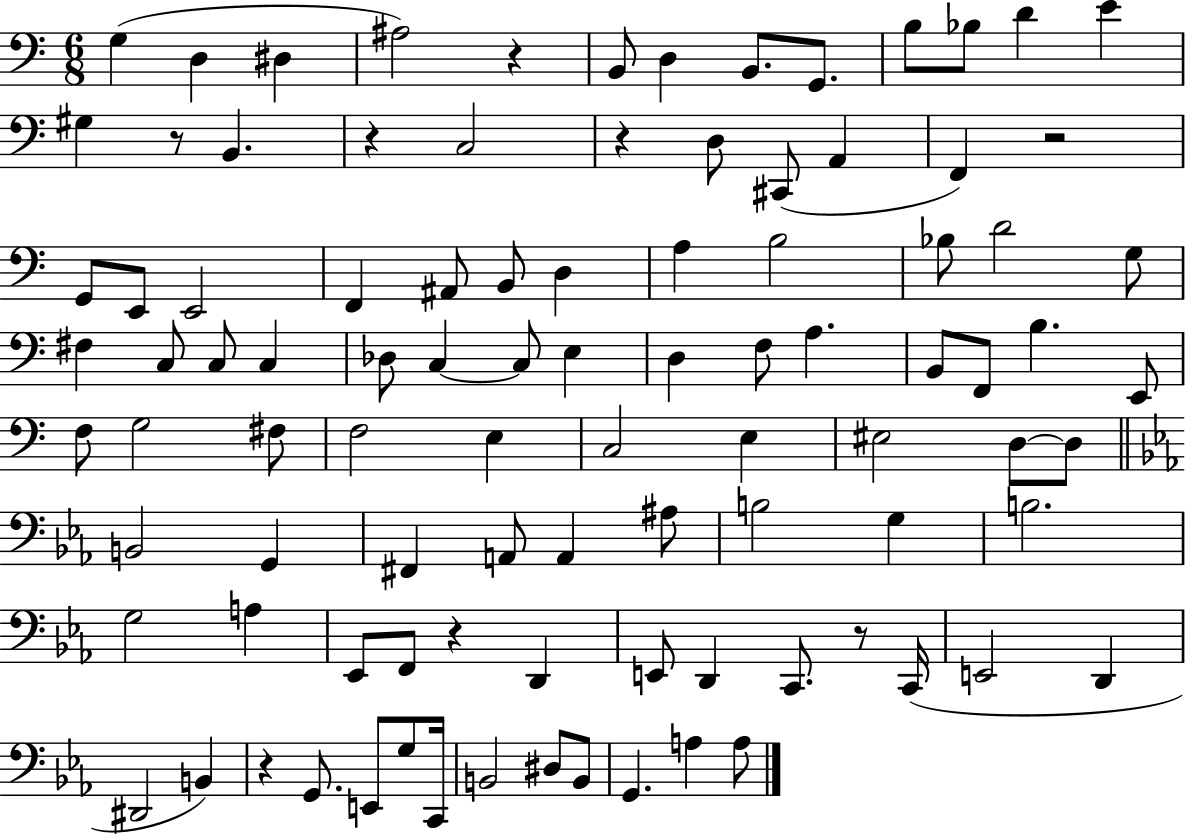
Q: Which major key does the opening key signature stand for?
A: C major